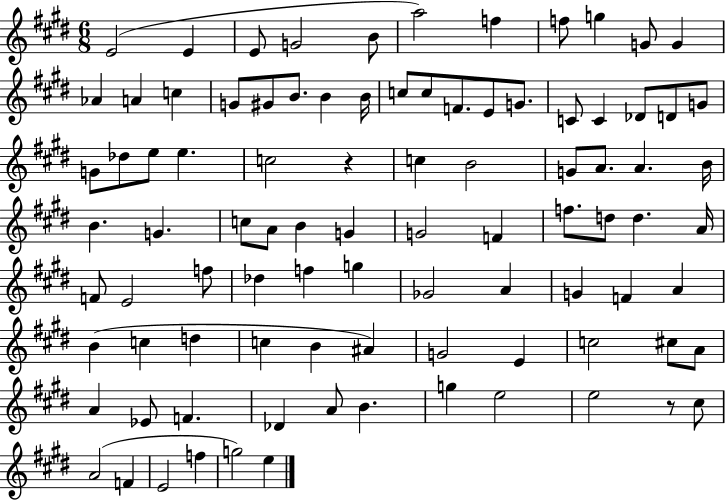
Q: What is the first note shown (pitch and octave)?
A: E4